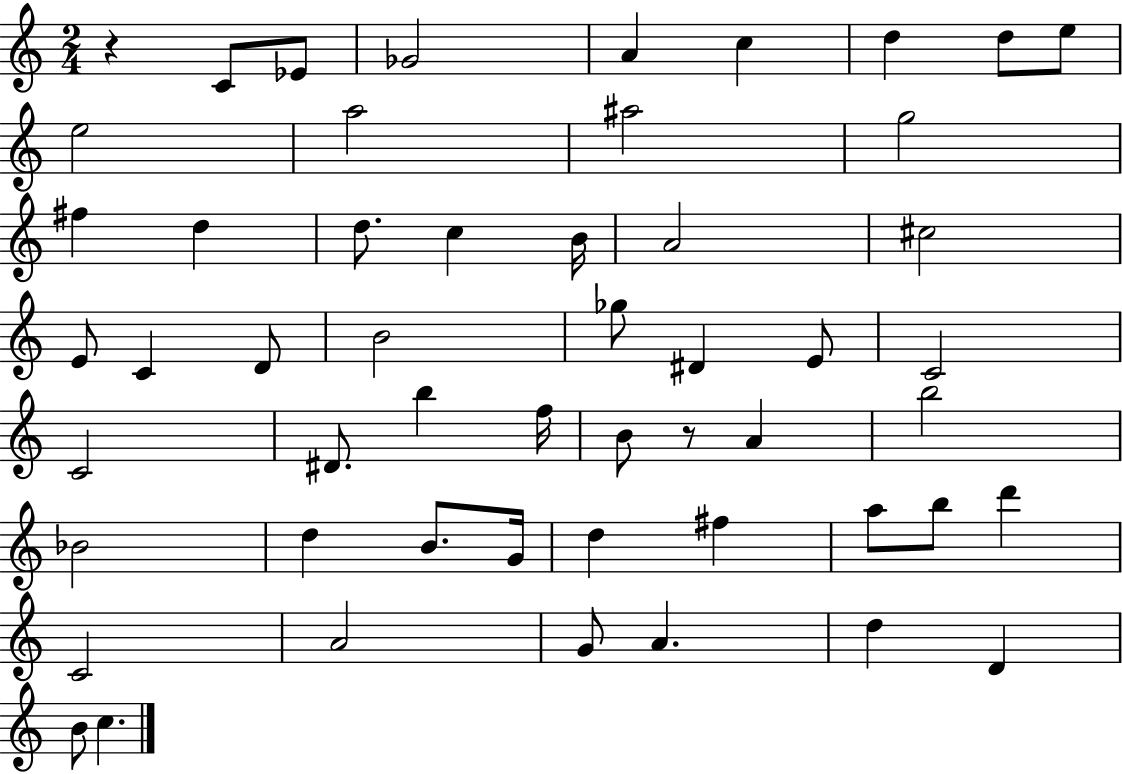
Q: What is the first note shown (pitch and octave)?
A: C4